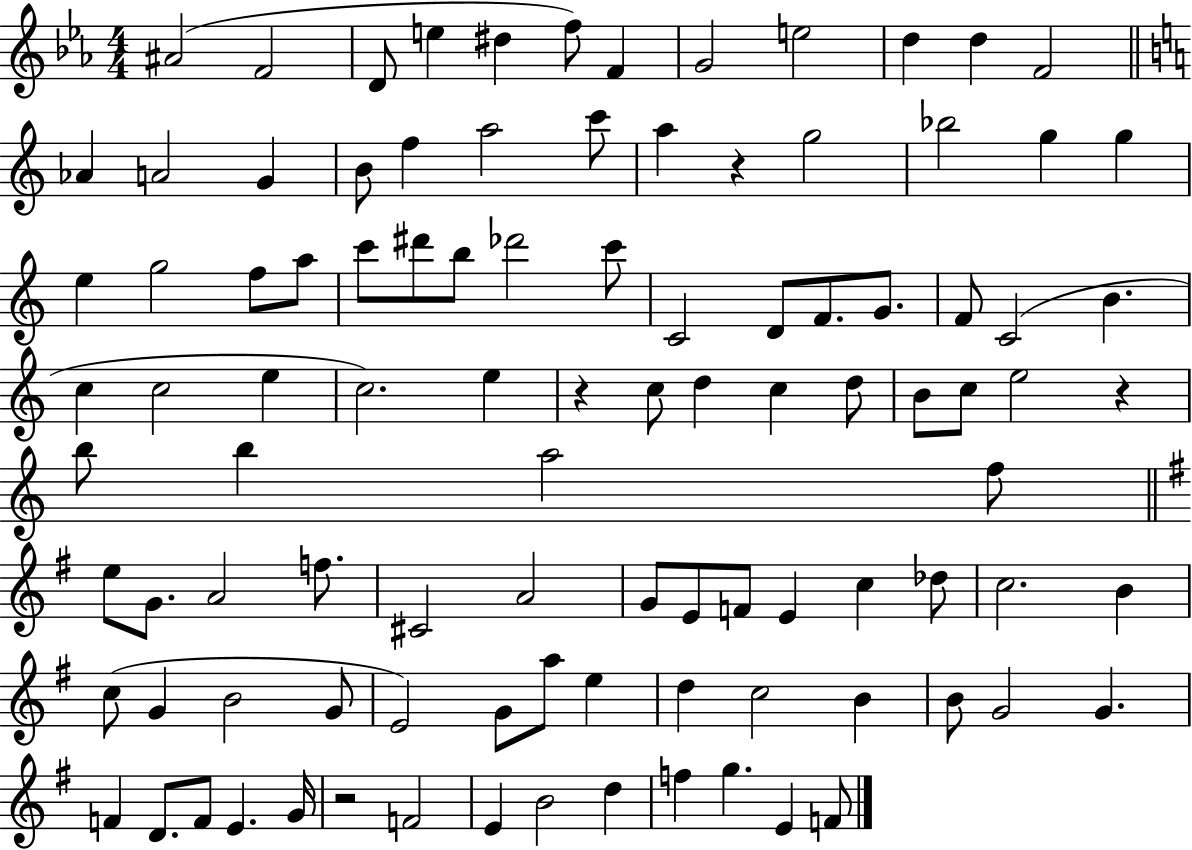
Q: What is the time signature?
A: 4/4